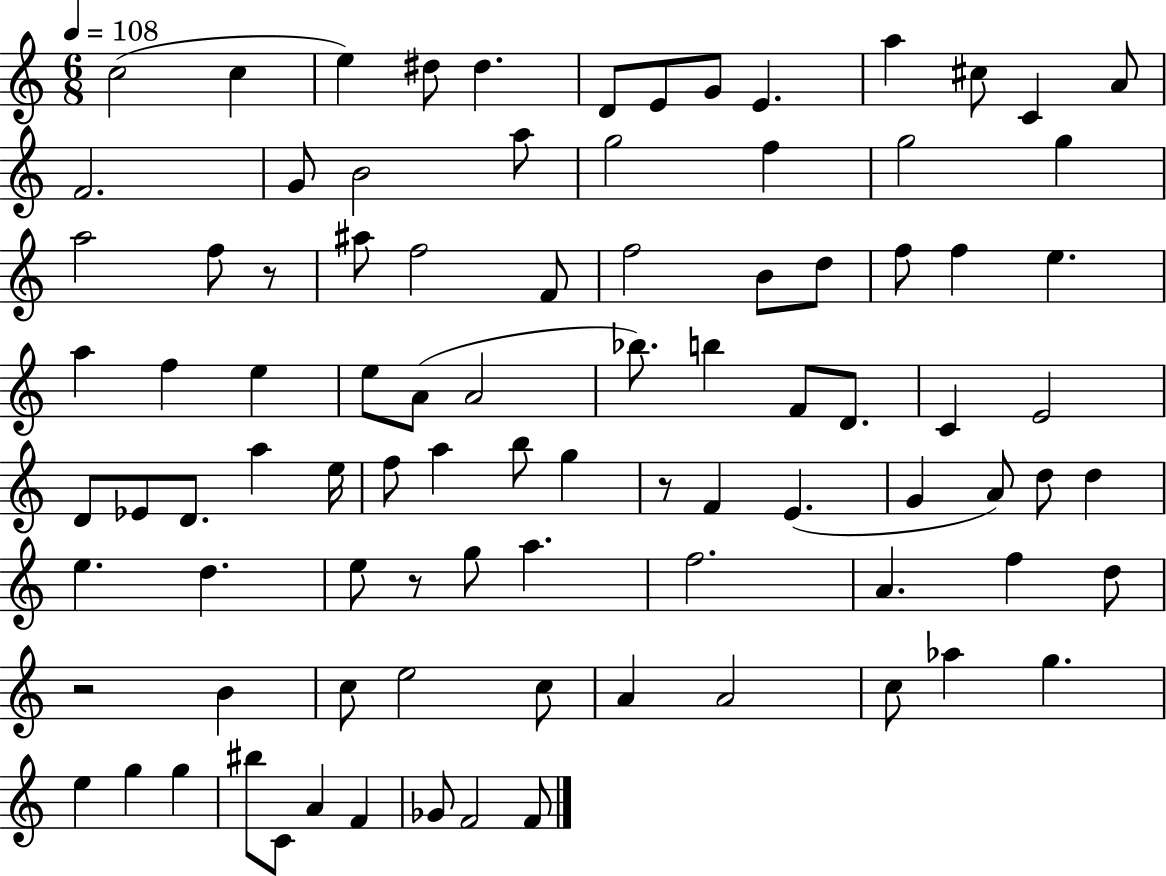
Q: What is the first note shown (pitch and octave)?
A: C5